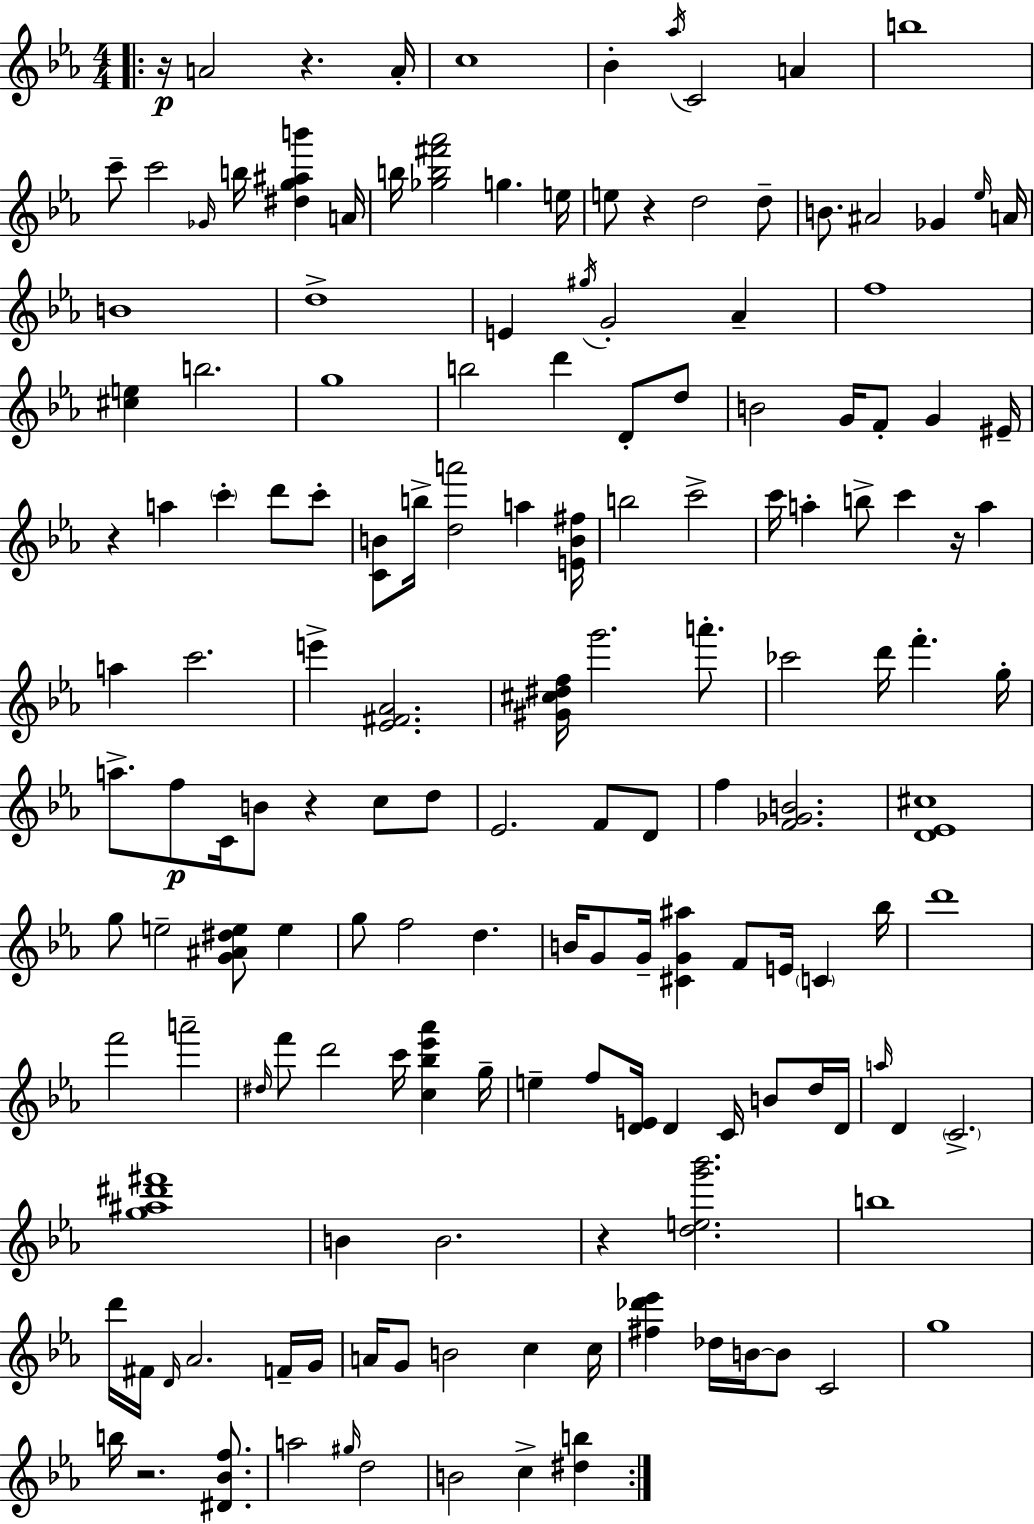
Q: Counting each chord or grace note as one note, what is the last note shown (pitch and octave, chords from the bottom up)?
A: [D#5,B5]